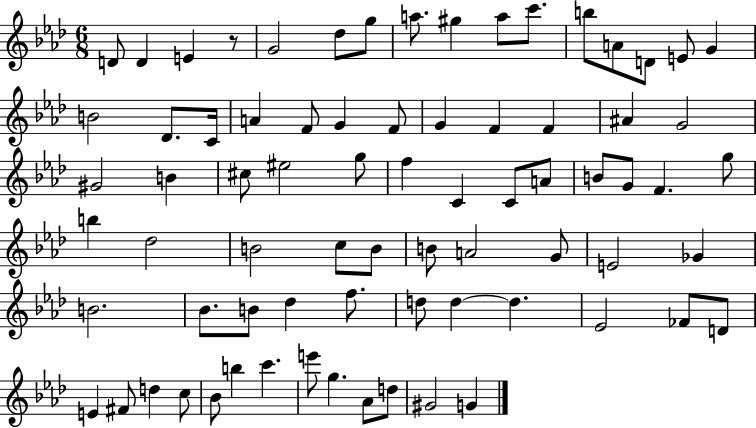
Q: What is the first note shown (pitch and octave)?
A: D4